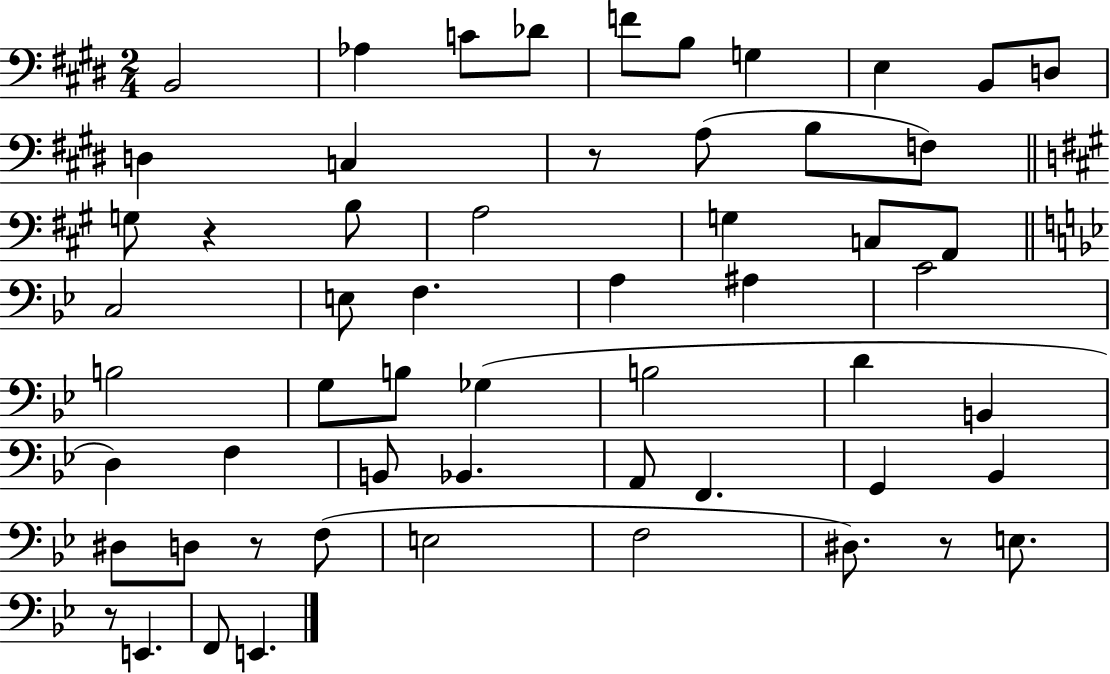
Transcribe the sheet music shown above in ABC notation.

X:1
T:
M:2/4
L:1/8
K:E clef=bass
B,,4 | _A,2 =C _D | =F B, =G,2 | E,2 B,, =D, |
=D,2 =C,2 | z (A, B, =F,) ||
K:A clef=bass
=G, z2 B, | A,4 | =G,2 =C, A,, ||
K:Bb clef=bass
C,4 | =E, F,3 | A,2 ^A,2 | C4 |
=B,4 | G, =B, (_G,2 | =B,4 | D2 =B,,2 |
D,2) F,2 | =B,, _B,,3 | A,, F,,3 | G,,2 B,,2 |
^D, =D, z (F, | =E,4 | F,4 | ^D,3/2) z =E,3/2 |
z =E,,3 | F,, =E,,3 |]